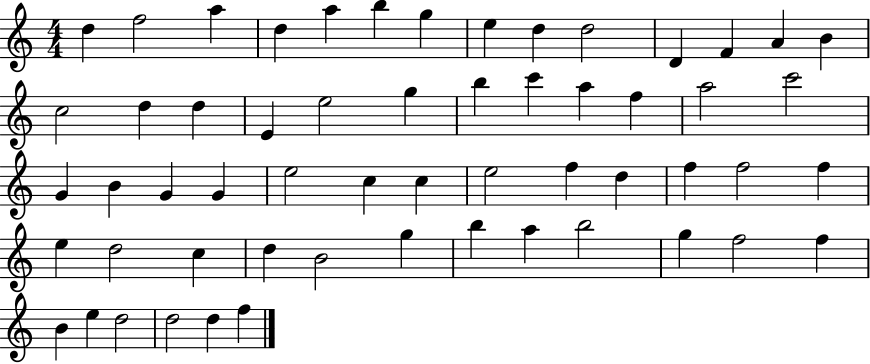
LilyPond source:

{
  \clef treble
  \numericTimeSignature
  \time 4/4
  \key c \major
  d''4 f''2 a''4 | d''4 a''4 b''4 g''4 | e''4 d''4 d''2 | d'4 f'4 a'4 b'4 | \break c''2 d''4 d''4 | e'4 e''2 g''4 | b''4 c'''4 a''4 f''4 | a''2 c'''2 | \break g'4 b'4 g'4 g'4 | e''2 c''4 c''4 | e''2 f''4 d''4 | f''4 f''2 f''4 | \break e''4 d''2 c''4 | d''4 b'2 g''4 | b''4 a''4 b''2 | g''4 f''2 f''4 | \break b'4 e''4 d''2 | d''2 d''4 f''4 | \bar "|."
}